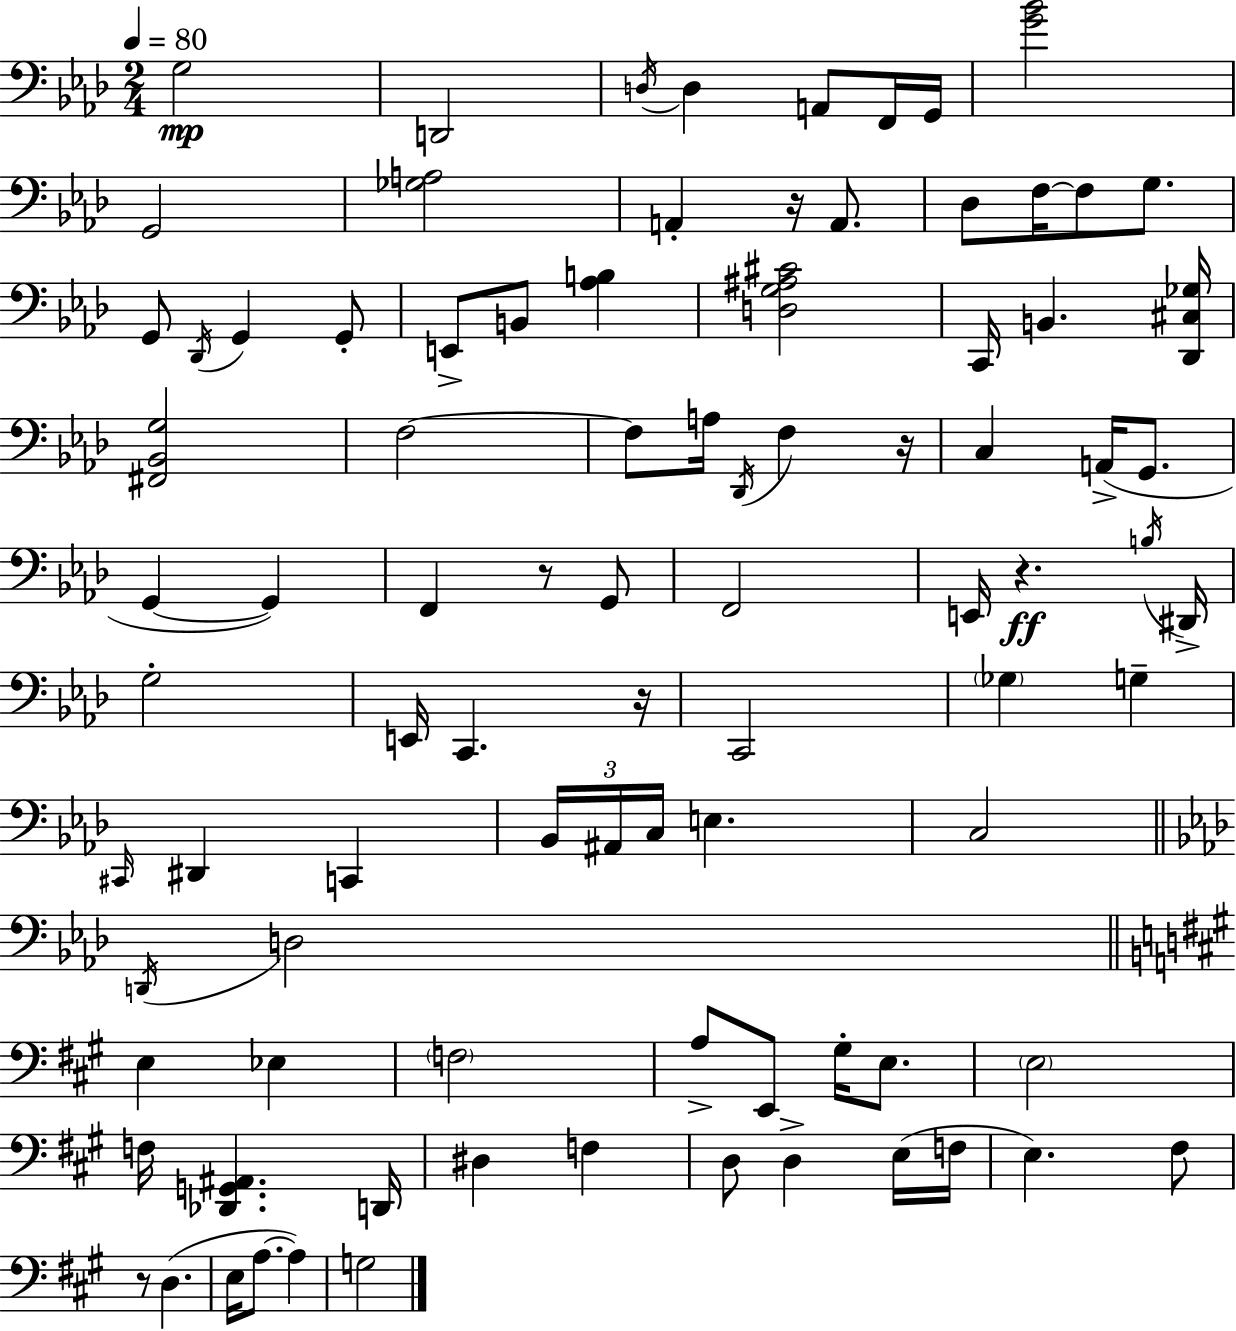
G3/h D2/h {D3/s} D3/q A2/e F2/s G2/s [G4,Bb4]/h G2/h [Gb3,A3]/h A2/q R/s A2/e. Db3/e F3/s F3/e G3/e. G2/e {Db2/s} G2/q G2/e E2/e B2/e [Ab3,B3]/q [D3,G3,A#3,C#4]/h C2/s B2/q. [Db2,C#3,Gb3]/s [F#2,Bb2,G3]/h F3/h F3/e A3/s {Db2/s} F3/q R/s C3/q A2/s G2/e. G2/q G2/q F2/q R/e G2/e F2/h E2/s R/q. {B3/s} D#2/s G3/h E2/s C2/q. R/s C2/h Gb3/q G3/q {C#2/s} D#2/q C2/q 3(Bb2/s A#2/s C3/s) E3/q. C3/h {D2/s} D3/h E3/q Eb3/q F3/h A3/e E2/e G#3/s E3/e. E3/h F3/s [Db2,G2,A#2]/q. D2/s D#3/q F3/q D3/e D3/q E3/s F3/s E3/q. F#3/e R/e D3/q. E3/s A3/e. A3/q G3/h